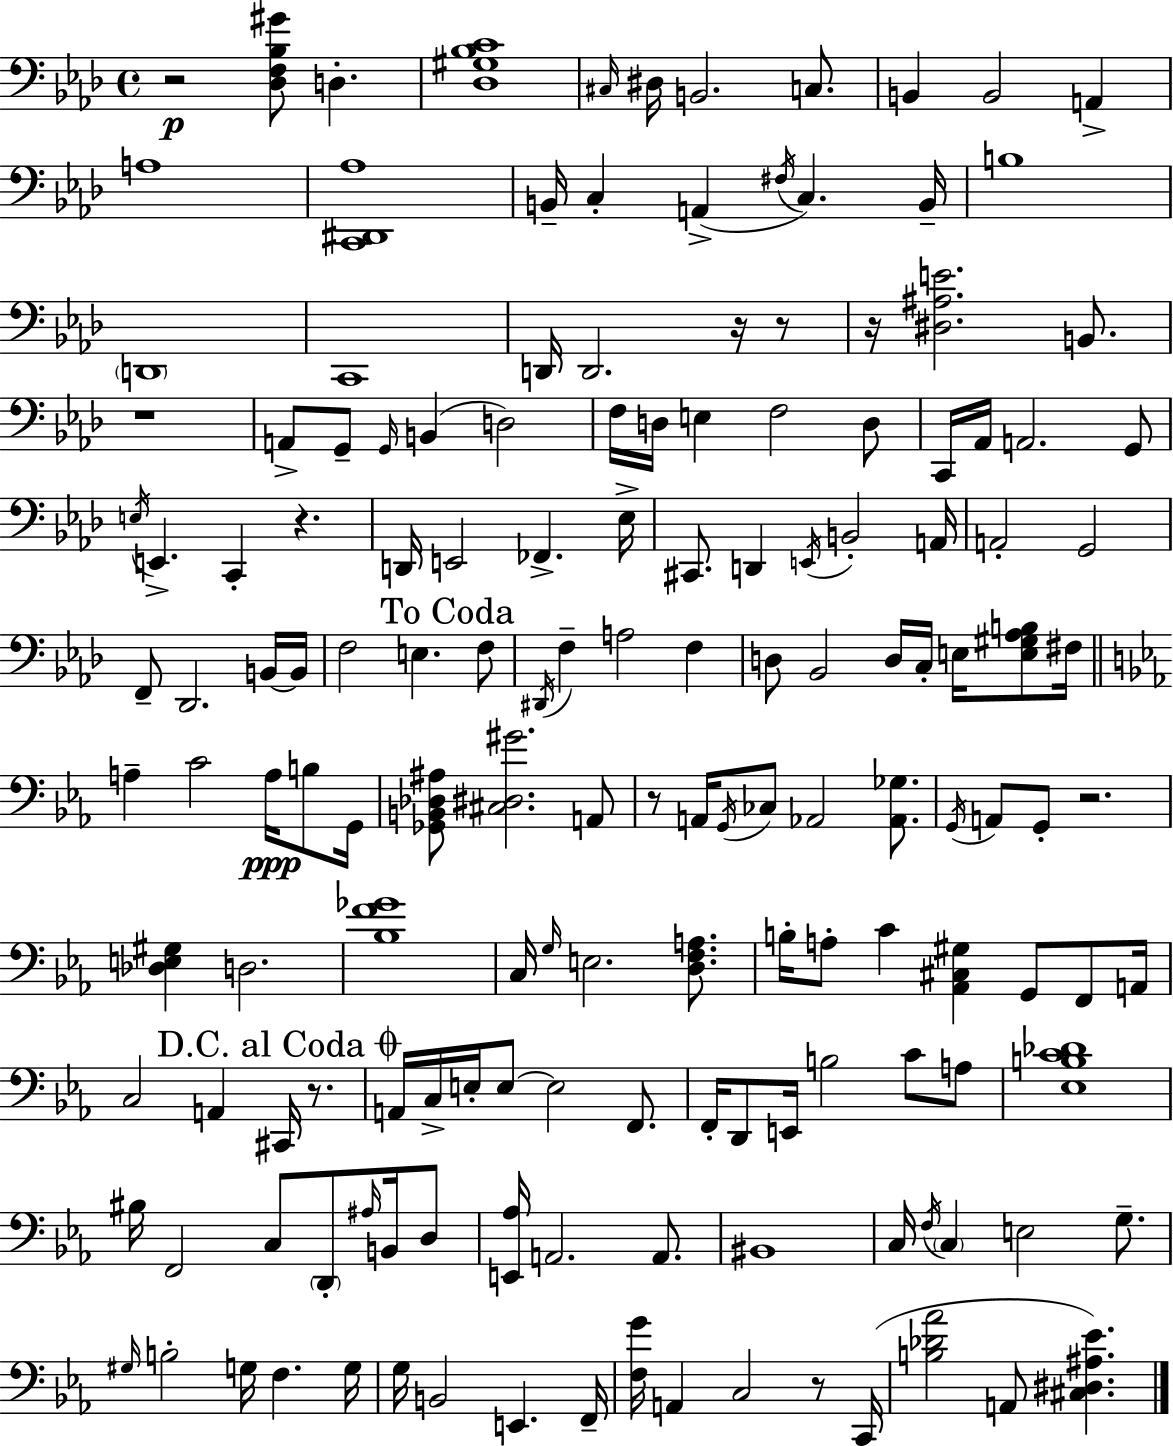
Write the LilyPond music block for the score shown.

{
  \clef bass
  \time 4/4
  \defaultTimeSignature
  \key f \minor
  r2\p <des f bes gis'>8 d4.-. | <des gis bes c'>1 | \grace { cis16 } dis16 b,2. c8. | b,4 b,2 a,4-> | \break a1 | <c, dis, aes>1 | b,16-- c4-. a,4->( \acciaccatura { fis16 } c4.) b,16-- | b1 | \break \parenthesize d,1 | c,1 | d,16 d,2. r16 r8 | r16 <dis ais e'>2. b,8. | \break r1 | a,8-> g,8-- \grace { g,16 }( b,4 d2) | f16 d16 e4 f2 d8 | c,16 aes,16 a,2. g,8 | \break \acciaccatura { e16 } e,4.-> c,4-. r4. | d,16 e,2 fes,4.-> ees16-> | cis,8. d,4 \acciaccatura { e,16 } b,2-. a,16 | a,2-. g,2 | \break f,8-- des,2. b,16~ b,16 | f2 e4. f8 | \once \override Score.RehearsalMark.break-visibility = #begin-of-line-invisible \once \override Score.RehearsalMark.self-alignment-X = #RIGHT \mark "To Coda" \acciaccatura { dis,16 } f4-- a2 f4 | d8 bes,2 d16 c16-. e16 <e gis aes b>8 fis16 | \break \bar "||" \break \key c \minor a4-- c'2 a16\ppp b8 g,16 | <ges, b, des ais>8 <cis dis gis'>2. a,8 | r8 a,16 \acciaccatura { g,16 } ces8 aes,2 <aes, ges>8. | \acciaccatura { g,16 } a,8 g,8-. r2. | \break <des e gis>4 d2. | <bes f' ges'>1 | c16 \grace { g16 } e2. <d f a>8. | b16-. a8-. c'4 <aes, cis gis>4 g,8 f,8 a,16 | \break c2 a,4 cis,16 r8. | \once \override Score.RehearsalMark.break-visibility = #begin-of-line-invisible \once \override Score.RehearsalMark.self-alignment-X = #RIGHT \mark "D.C. al Coda" <>^\markup { \musicglyph "scripts.coda" } a,16 c16-> e16-. e8~ e2 f,8. | f,16-. d,8 e,16 b2 c'8 a8 | <ees b c' des'>1 | \break bis16 f,2 c8 \parenthesize d,8-. \grace { ais16 } b,16 d8 | <e, aes>16 a,2. a,8. | bis,1 | c16 \acciaccatura { f16 } \parenthesize c4 e2 g8.-- | \break \grace { gis16 } b2-. g16 f4. g16 | g16 b,2 e,4. f,16-- | <f g'>16 a,4 c2 r8 c,16( | <b des' aes'>2 a,8 <cis dis ais ees'>4.) | \break \bar "|."
}